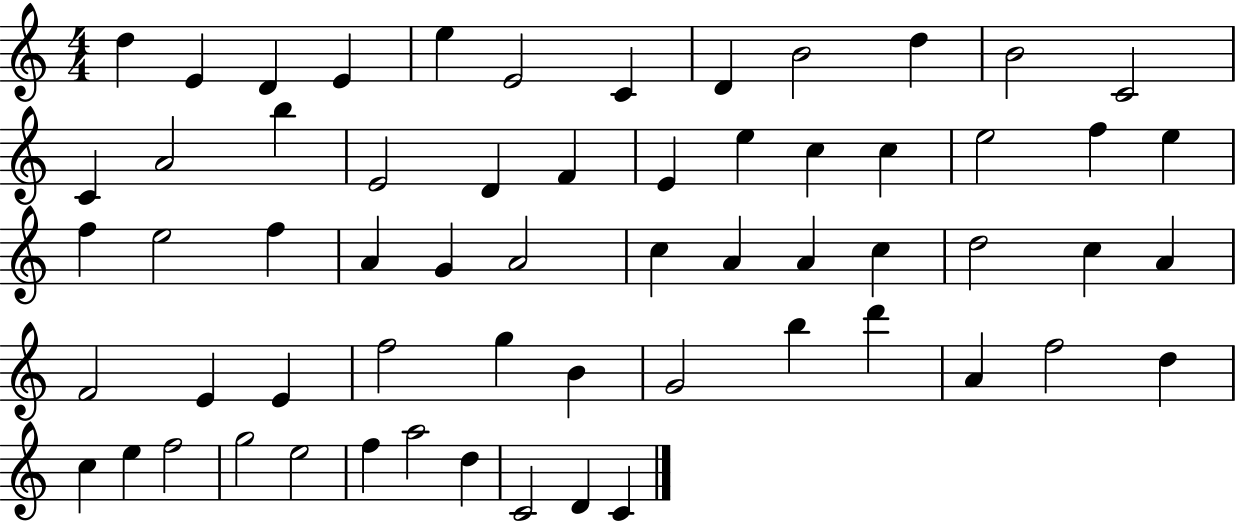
D5/q E4/q D4/q E4/q E5/q E4/h C4/q D4/q B4/h D5/q B4/h C4/h C4/q A4/h B5/q E4/h D4/q F4/q E4/q E5/q C5/q C5/q E5/h F5/q E5/q F5/q E5/h F5/q A4/q G4/q A4/h C5/q A4/q A4/q C5/q D5/h C5/q A4/q F4/h E4/q E4/q F5/h G5/q B4/q G4/h B5/q D6/q A4/q F5/h D5/q C5/q E5/q F5/h G5/h E5/h F5/q A5/h D5/q C4/h D4/q C4/q